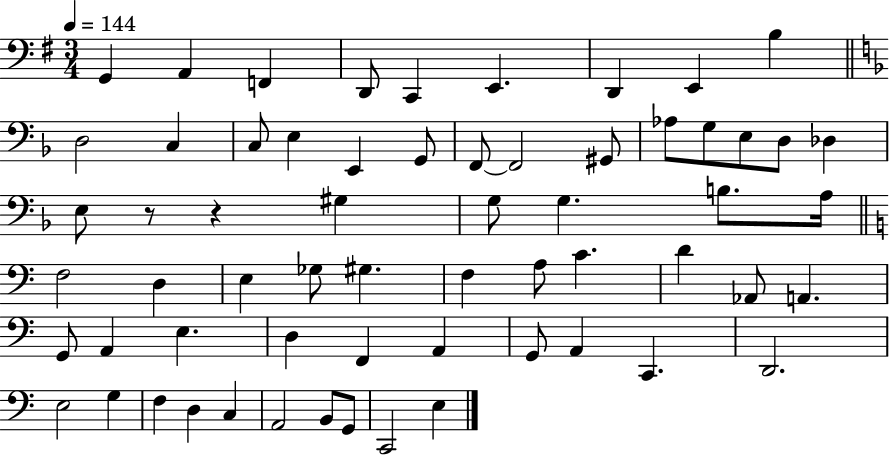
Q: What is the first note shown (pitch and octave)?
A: G2